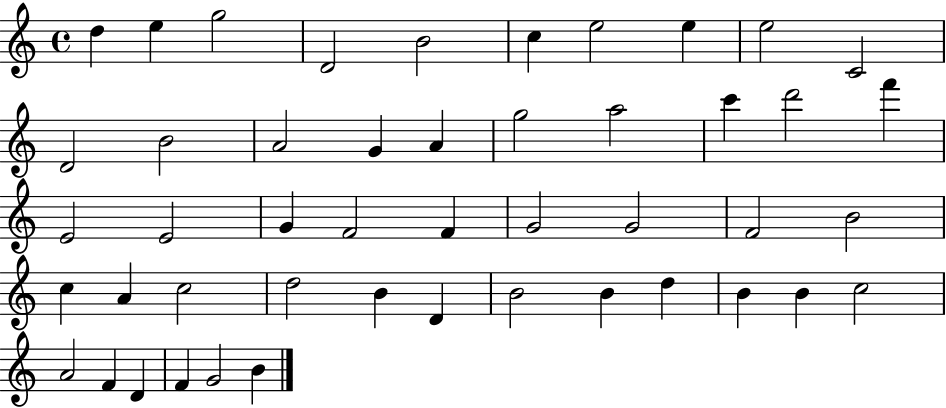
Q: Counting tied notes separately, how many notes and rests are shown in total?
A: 47